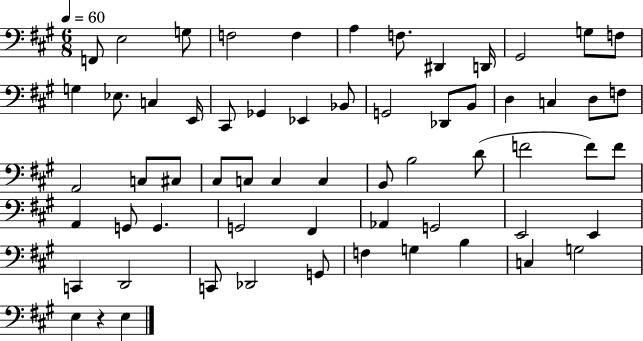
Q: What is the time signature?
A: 6/8